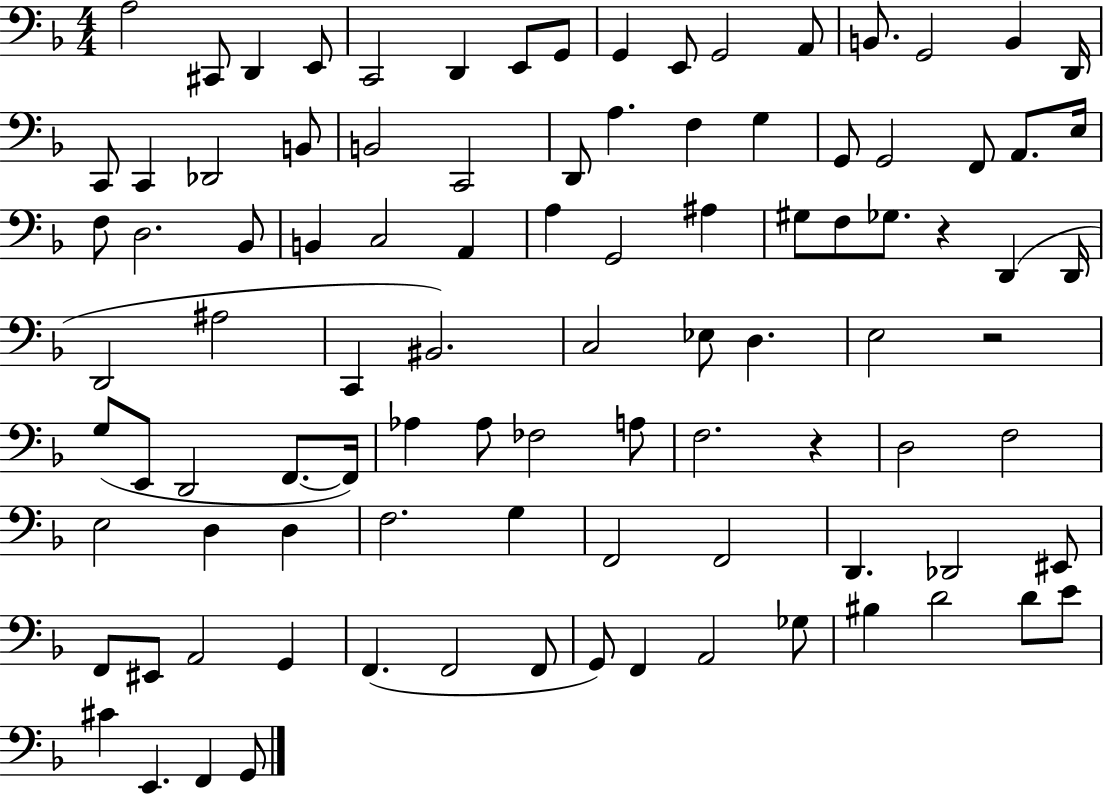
X:1
T:
M:4/4
L:1/8
K:F clef=bass
A,4 ^C,, D,,2 E,, | C,,4 D,,2 E,, G,, | G,,2 E,, G,,4 A,, | =B,,3/2 G,,4 =B,,2 D,,/2 |
C,, C,,2 _D,,4 =B,, | =B,,4 C,,4 | D,, A,3 F,2 G,2 | G,, G,,4 F,, A,,3/2 E,/2 |
F, D,6 B,, | =B,,2 C,4 A,,2 | A,2 G,,4 ^A,2 | ^G, F, _G,3/2 z2 (D,,2 D,,/2 |
D,,4 ^A,4 | C,,2 ^B,,6) | C,4 _E, D,3 | E,4 z4 |
(G, E,, D,,4 F,,3/2- F,,/2) | _A,2 _A, _F,4 =A, | F,6 z2 | D,4 F,4 |
E,4 D,2 D,2 | F,6 G,2 | F,,4 F,,4 | D,,3 _D,,4 ^E,, |
F,, ^E,, A,,4 G,,2 | (F,,3 F,,4 F,, | G,,) F,,2 A,,4 _G, | ^B,2 D4 D E |
^C2 E,,3 F,,2 G,, |]